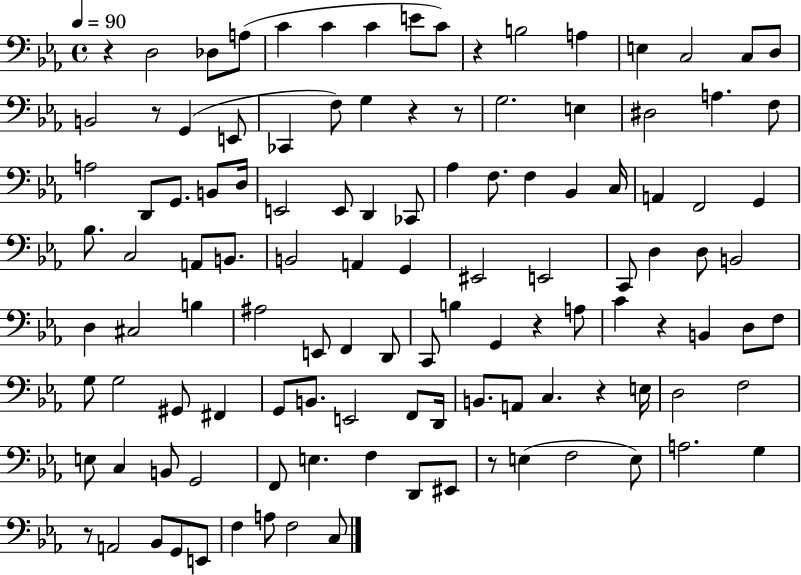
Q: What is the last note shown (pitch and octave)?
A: C3